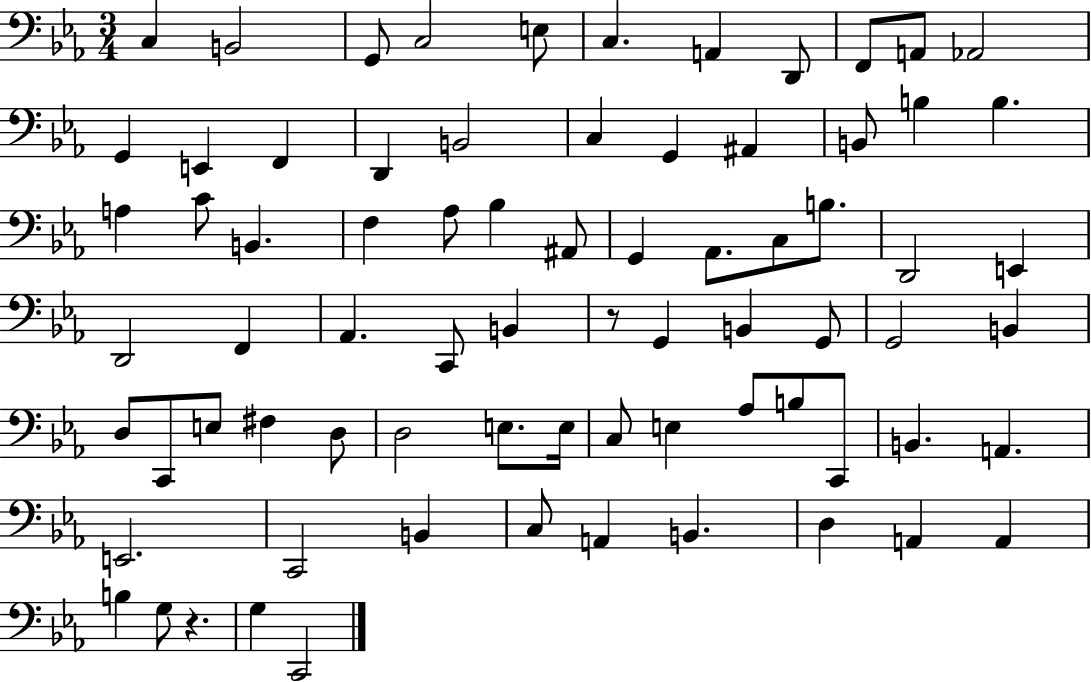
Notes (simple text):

C3/q B2/h G2/e C3/h E3/e C3/q. A2/q D2/e F2/e A2/e Ab2/h G2/q E2/q F2/q D2/q B2/h C3/q G2/q A#2/q B2/e B3/q B3/q. A3/q C4/e B2/q. F3/q Ab3/e Bb3/q A#2/e G2/q Ab2/e. C3/e B3/e. D2/h E2/q D2/h F2/q Ab2/q. C2/e B2/q R/e G2/q B2/q G2/e G2/h B2/q D3/e C2/e E3/e F#3/q D3/e D3/h E3/e. E3/s C3/e E3/q Ab3/e B3/e C2/e B2/q. A2/q. E2/h. C2/h B2/q C3/e A2/q B2/q. D3/q A2/q A2/q B3/q G3/e R/q. G3/q C2/h